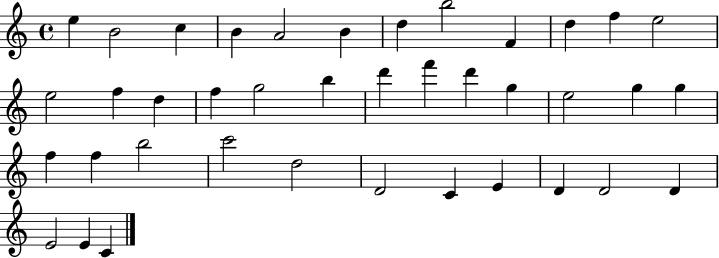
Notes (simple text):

E5/q B4/h C5/q B4/q A4/h B4/q D5/q B5/h F4/q D5/q F5/q E5/h E5/h F5/q D5/q F5/q G5/h B5/q D6/q F6/q D6/q G5/q E5/h G5/q G5/q F5/q F5/q B5/h C6/h D5/h D4/h C4/q E4/q D4/q D4/h D4/q E4/h E4/q C4/q